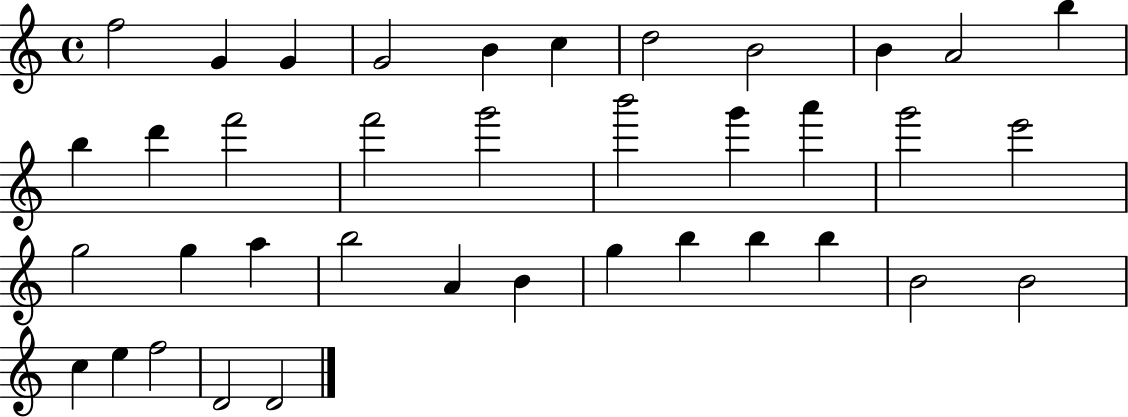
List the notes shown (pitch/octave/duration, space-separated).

F5/h G4/q G4/q G4/h B4/q C5/q D5/h B4/h B4/q A4/h B5/q B5/q D6/q F6/h F6/h G6/h B6/h G6/q A6/q G6/h E6/h G5/h G5/q A5/q B5/h A4/q B4/q G5/q B5/q B5/q B5/q B4/h B4/h C5/q E5/q F5/h D4/h D4/h